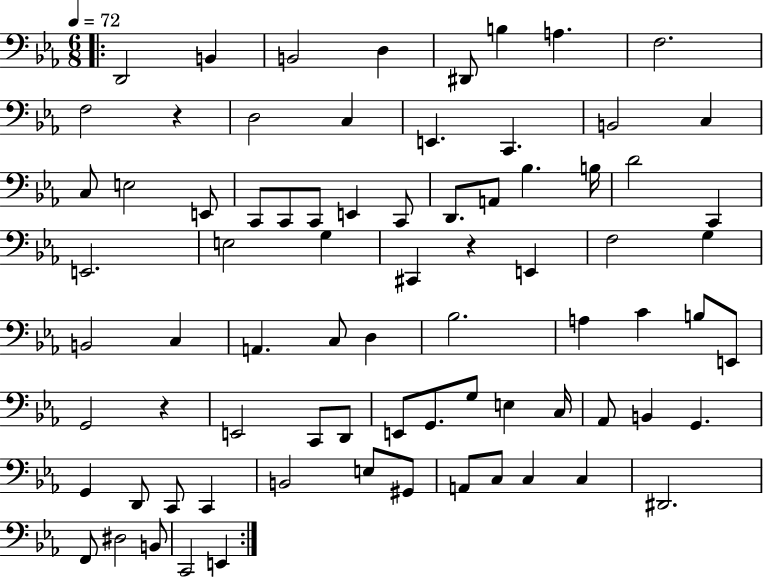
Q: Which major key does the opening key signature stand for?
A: Eb major